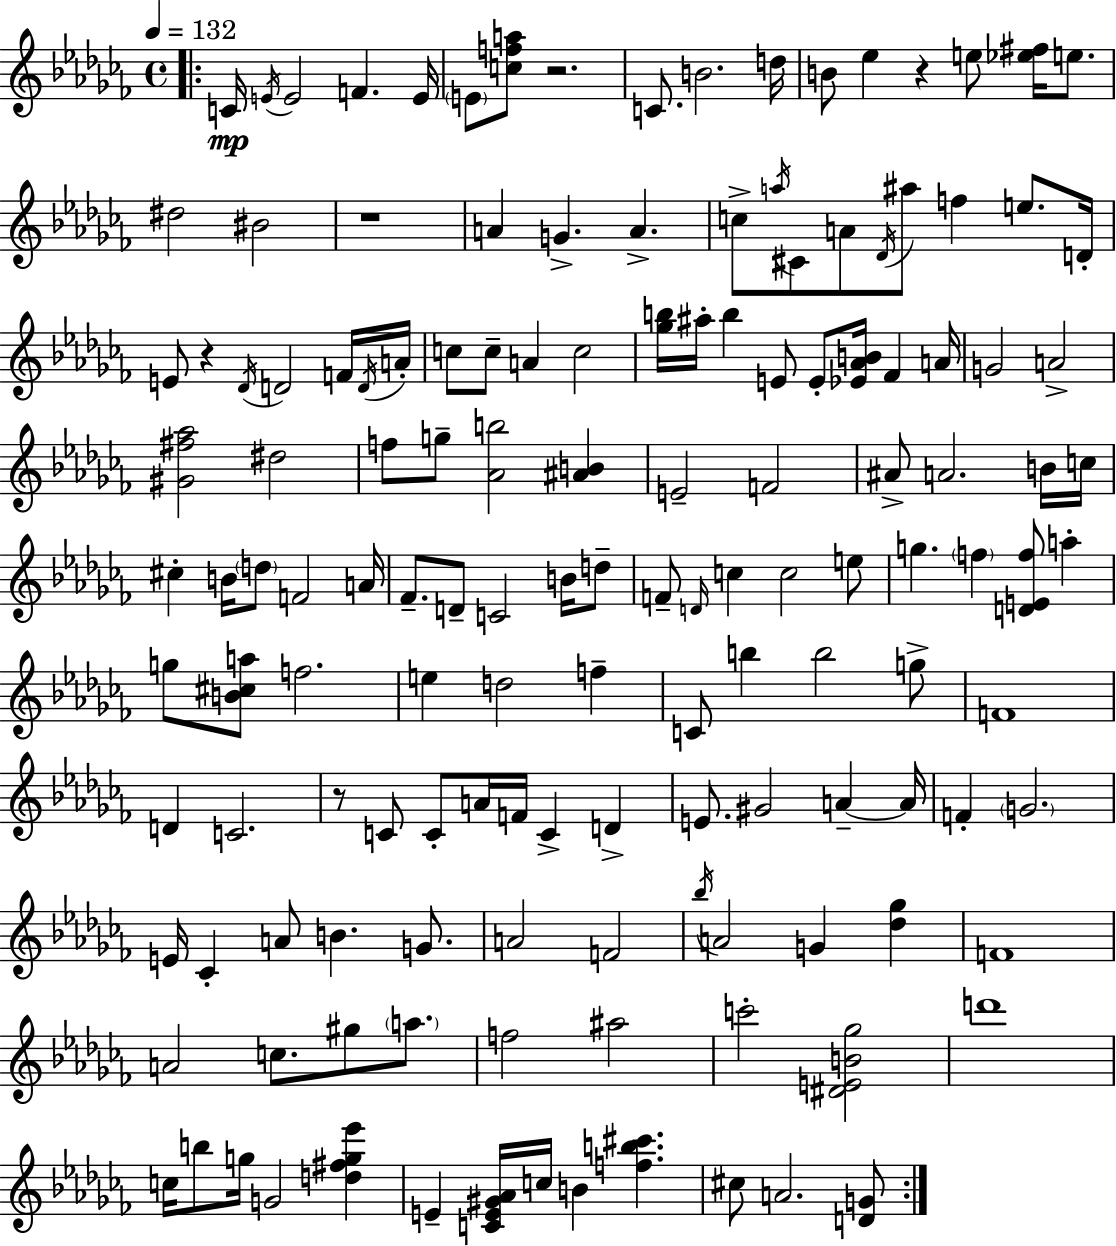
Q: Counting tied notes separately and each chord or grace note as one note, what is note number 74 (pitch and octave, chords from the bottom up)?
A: C5